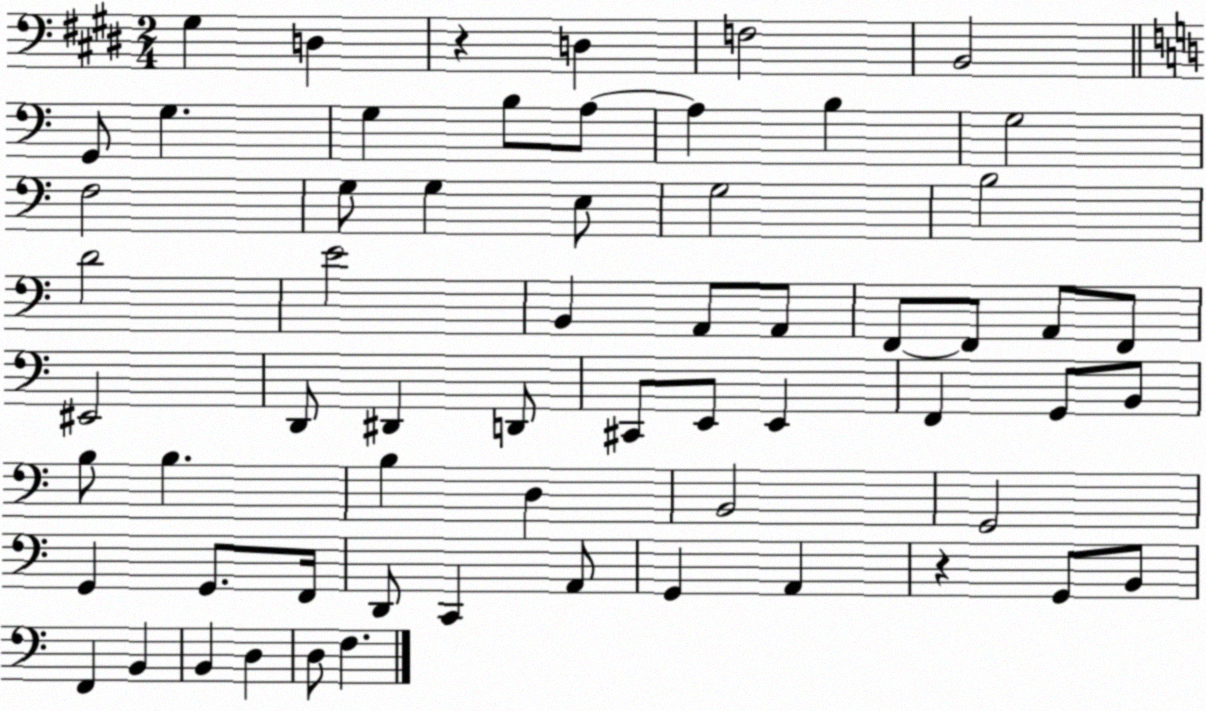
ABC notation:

X:1
T:
M:2/4
L:1/8
K:E clef=bass
G,2 =D,2 | z2 =D,2 | =F,4 | B,,4 ||
K:C clef=bass
G,, G,3 | G,2 B, A,- | A,2 B,2 | G,4 |
F,4 | G, G,2 E, | G,4 | B,4 |
D4 | E4 | B,,2 A,, A,, | F,,- F,, A,, F,, |
^E,,4 | D,, ^D,,2 =D,, | ^C,, E,, E,,2 | F,,2 G,, B,, |
B, B,3 | B,2 D,2 | B,,4 | G,,4 |
G,,2 G,,3/2 F,,/2 | D,, C,,2 A,, | G,,2 A,,2 | z2 G,, B,, |
F,,2 B,,2 | B,,2 D,2 | D, F,3 |]